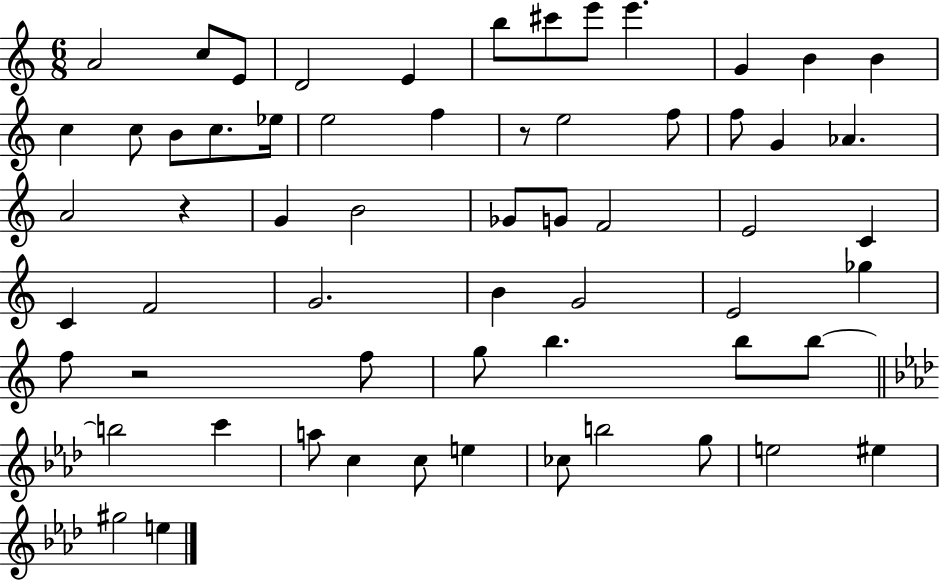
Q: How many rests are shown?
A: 3